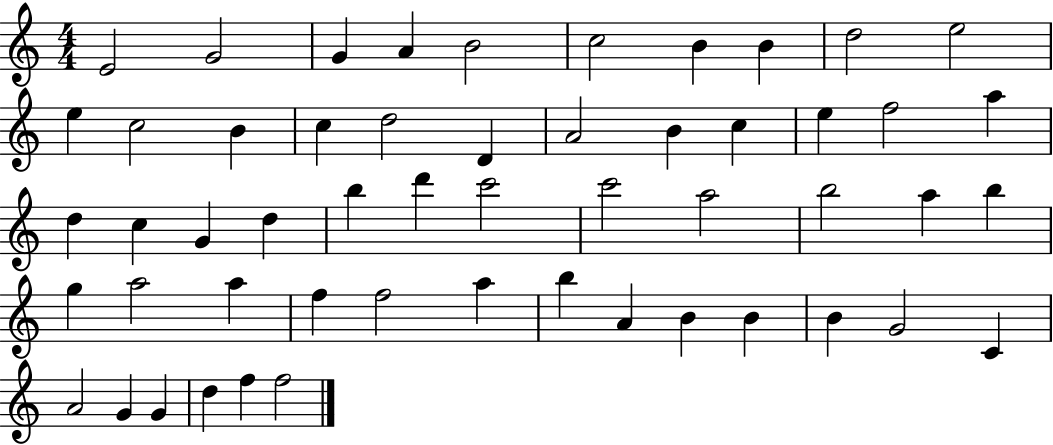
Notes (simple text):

E4/h G4/h G4/q A4/q B4/h C5/h B4/q B4/q D5/h E5/h E5/q C5/h B4/q C5/q D5/h D4/q A4/h B4/q C5/q E5/q F5/h A5/q D5/q C5/q G4/q D5/q B5/q D6/q C6/h C6/h A5/h B5/h A5/q B5/q G5/q A5/h A5/q F5/q F5/h A5/q B5/q A4/q B4/q B4/q B4/q G4/h C4/q A4/h G4/q G4/q D5/q F5/q F5/h